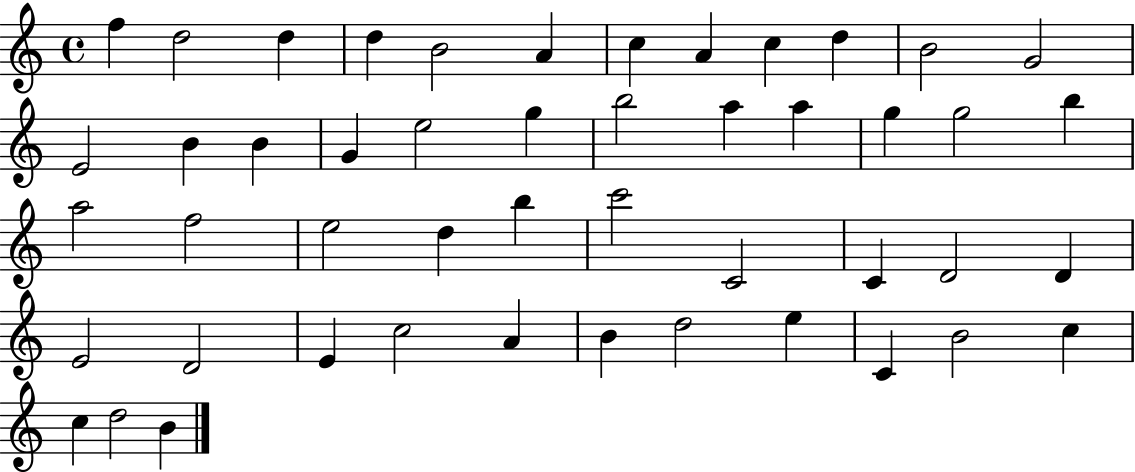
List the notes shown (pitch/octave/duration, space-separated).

F5/q D5/h D5/q D5/q B4/h A4/q C5/q A4/q C5/q D5/q B4/h G4/h E4/h B4/q B4/q G4/q E5/h G5/q B5/h A5/q A5/q G5/q G5/h B5/q A5/h F5/h E5/h D5/q B5/q C6/h C4/h C4/q D4/h D4/q E4/h D4/h E4/q C5/h A4/q B4/q D5/h E5/q C4/q B4/h C5/q C5/q D5/h B4/q